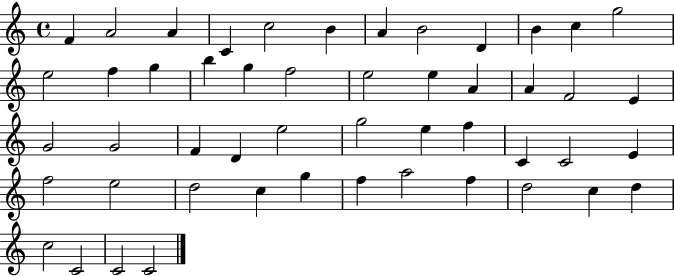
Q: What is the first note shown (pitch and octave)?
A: F4